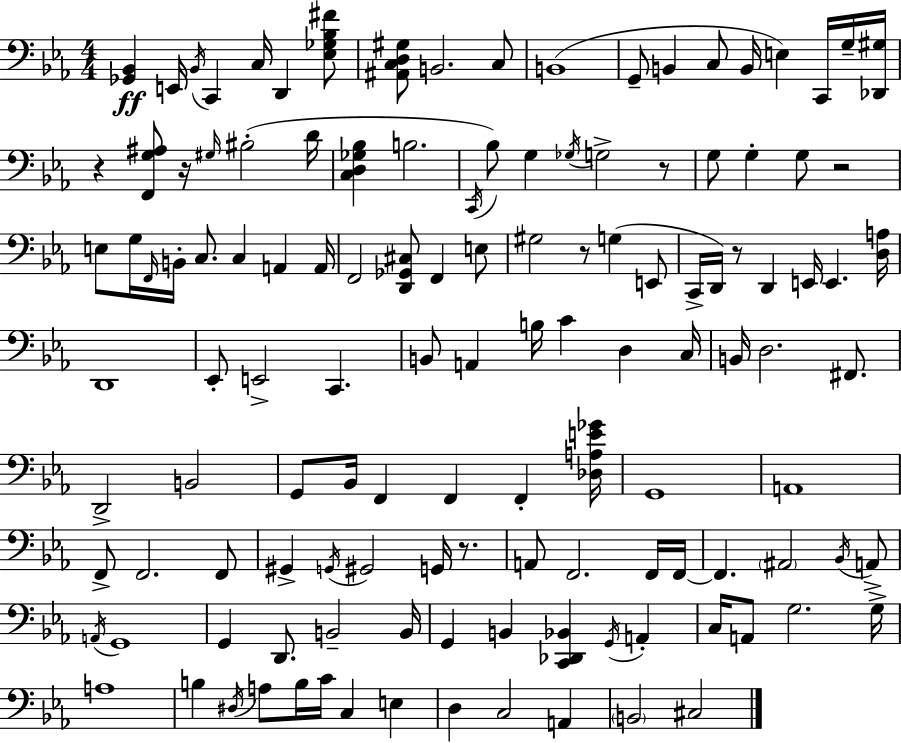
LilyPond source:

{
  \clef bass
  \numericTimeSignature
  \time 4/4
  \key ees \major
  <ges, bes,>4\ff e,16 \acciaccatura { bes,16 } c,4 c16 d,4 <ees ges bes fis'>8 | <ais, c d gis>8 b,2. c8 | b,1( | g,8-- b,4 c8 b,16 e4) c,16 g16-- <des, gis>16 | \break r4 <f, g ais>8 r16 \grace { gis16 }( bis2-. d'16 | <c d ges bes>4 b2. | \acciaccatura { c,16 }) bes8 g4 \acciaccatura { ges16 } g2-> r8 | g8 g4-. g8 r2 | \break e8 g16 \grace { f,16 } b,16-. c8. c4 a,4 a,16 | f,2 <d, ges, cis>8 f,4 e8 | gis2 r8 g4( e,8 | c,16-> d,16) r8 d,4 e,16 e,4. <d a>16 | \break d,1 | ees,8-. e,2-> c,4. | b,8 a,4 b16 c'4 d4 c16 | b,16 d2. fis,8. | \break d,2-> b,2 | g,8 bes,16 f,4 f,4 f,4-. <des a e' ges'>16 | g,1 | a,1 | \break f,8-> f,2. f,8 | gis,4-> \acciaccatura { g,16 } gis,2 g,16 r8. | a,8 f,2. f,16 f,16~ | f,4. \parenthesize ais,2 \acciaccatura { bes,16 } a,8-> | \break \acciaccatura { a,16 } g,1 | g,4 d,8. b,2-- b,16 | g,4 b,4 <c, des, bes,>4 \acciaccatura { g,16 } a,4-. | c16 a,8 g2. g16-> | \break a1 | b4 \acciaccatura { dis16 } a8 b16 c'16 c4 e4 | d4 c2 a,4 | \parenthesize b,2 cis2 | \break \bar "|."
}